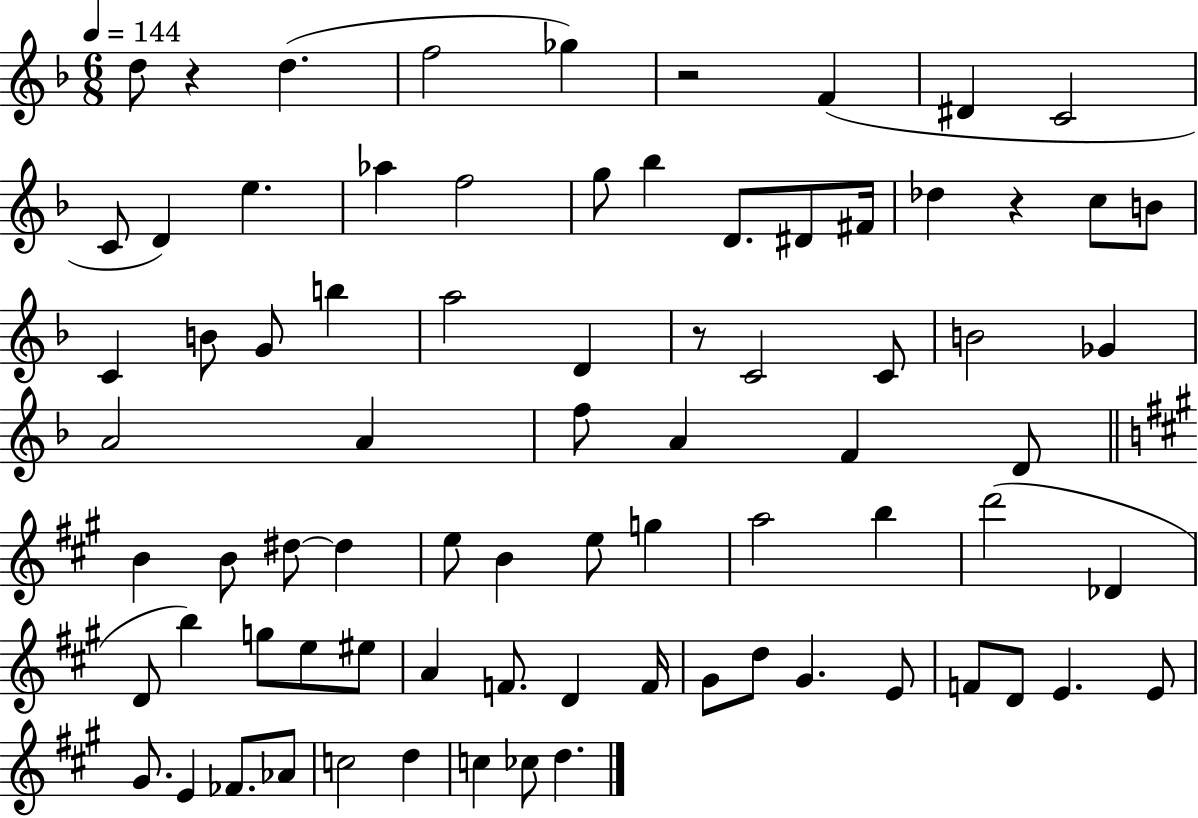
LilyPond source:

{
  \clef treble
  \numericTimeSignature
  \time 6/8
  \key f \major
  \tempo 4 = 144
  d''8 r4 d''4.( | f''2 ges''4) | r2 f'4( | dis'4 c'2 | \break c'8 d'4) e''4. | aes''4 f''2 | g''8 bes''4 d'8. dis'8 fis'16 | des''4 r4 c''8 b'8 | \break c'4 b'8 g'8 b''4 | a''2 d'4 | r8 c'2 c'8 | b'2 ges'4 | \break a'2 a'4 | f''8 a'4 f'4 d'8 | \bar "||" \break \key a \major b'4 b'8 dis''8~ dis''4 | e''8 b'4 e''8 g''4 | a''2 b''4 | d'''2( des'4 | \break d'8 b''4) g''8 e''8 eis''8 | a'4 f'8. d'4 f'16 | gis'8 d''8 gis'4. e'8 | f'8 d'8 e'4. e'8 | \break gis'8. e'4 fes'8. aes'8 | c''2 d''4 | c''4 ces''8 d''4. | \bar "|."
}